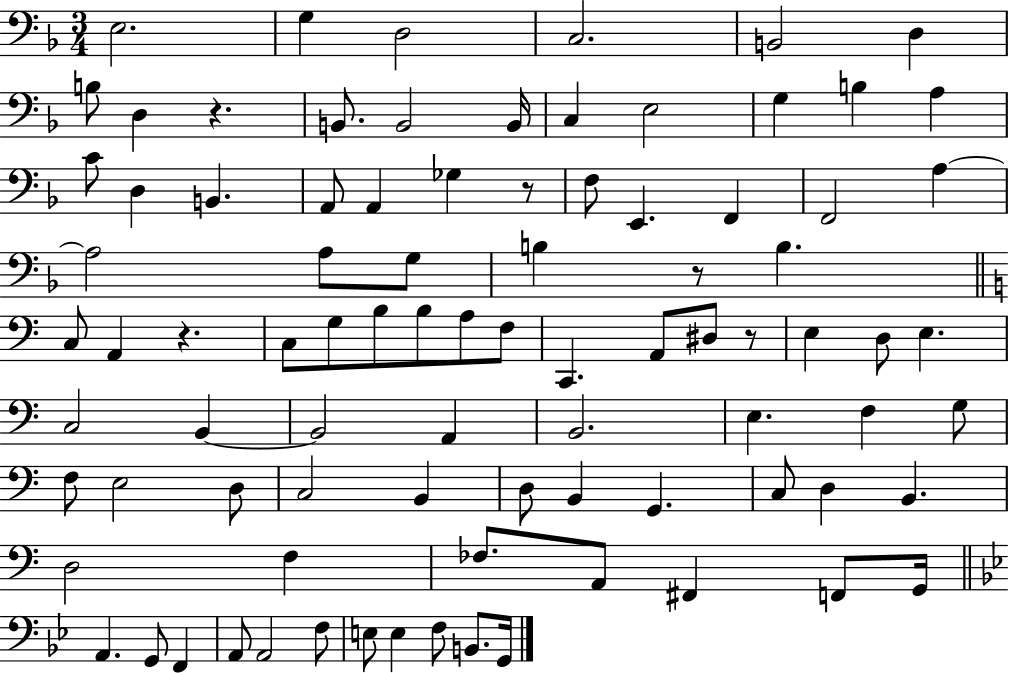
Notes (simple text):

E3/h. G3/q D3/h C3/h. B2/h D3/q B3/e D3/q R/q. B2/e. B2/h B2/s C3/q E3/h G3/q B3/q A3/q C4/e D3/q B2/q. A2/e A2/q Gb3/q R/e F3/e E2/q. F2/q F2/h A3/q A3/h A3/e G3/e B3/q R/e B3/q. C3/e A2/q R/q. C3/e G3/e B3/e B3/e A3/e F3/e C2/q. A2/e D#3/e R/e E3/q D3/e E3/q. C3/h B2/q B2/h A2/q B2/h. E3/q. F3/q G3/e F3/e E3/h D3/e C3/h B2/q D3/e B2/q G2/q. C3/e D3/q B2/q. D3/h F3/q Fb3/e. A2/e F#2/q F2/e G2/s A2/q. G2/e F2/q A2/e A2/h F3/e E3/e E3/q F3/e B2/e. G2/s